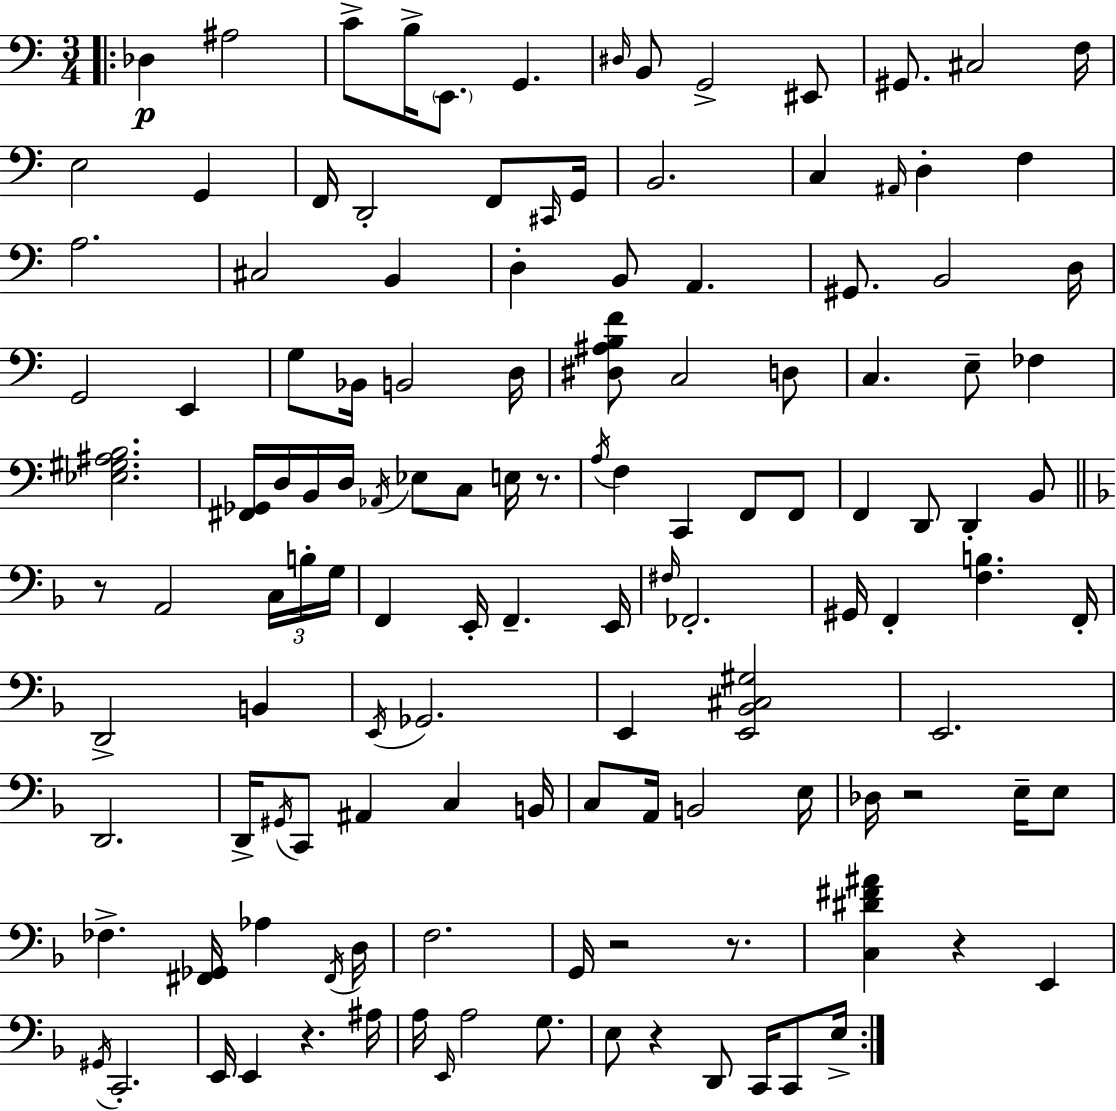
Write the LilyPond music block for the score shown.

{
  \clef bass
  \numericTimeSignature
  \time 3/4
  \key c \major
  \repeat volta 2 { \bar ".|:" des4\p ais2 | c'8-> b16-> \parenthesize e,8. g,4. | \grace { dis16 } b,8 g,2-> eis,8 | gis,8. cis2 f16 | \break e2 g,4 | f,16 d,2-. f,8 \grace { cis,16 } g,16 | b,2. | c4 \grace { ais,16 } d4-. f4 | \break a2. | cis2 b,4 | d4-. b,8 a,4. | gis,8. b,2 d16 | \break g,2 e,4 | g8 bes,16 b,2 d16 | <dis ais b f'>8 c2 d8 | c4. e8-- fes4 | \break <ees gis ais b>2. | <fis, ges,>16 d16 b,16 d16 \acciaccatura { aes,16 } ees8 c8 e16 r8. | \acciaccatura { a16 } f4 c,4 f,8 f,8 | f,4 d,8 d,4-. b,8 | \break \bar "||" \break \key d \minor r8 a,2 \tuplet 3/2 { c16 b16-. g16 } | f,4 e,16-. f,4.-- e,16 | \grace { fis16 } fes,2.-. | gis,16 f,4-. <f b>4. f,16-. | \break d,2-> b,4 | \acciaccatura { e,16 } ges,2. | e,4 <e, bes, cis gis>2 | e,2. | \break d,2. | d,16-> \acciaccatura { gis,16 } c,8 ais,4 c4 b,16 | c8 a,16 b,2 e16 | des16 r2 e16-- e8 | \break fes4.-> <fis, ges,>16 aes4 \acciaccatura { fis,16 } d16 | f2. | g,16 r2 r8. | <c dis' fis' ais'>4 r4 e,4 | \break \acciaccatura { gis,16 } c,2.-. | e,16 e,4 r4. ais16 | a16 \grace { e,16 } a2 g8. | e8 r4 d,8 c,16 c,8 e16-> | \break }
}